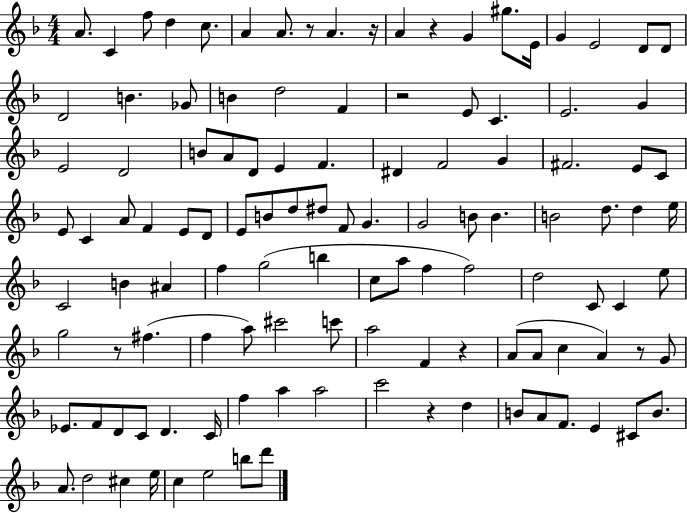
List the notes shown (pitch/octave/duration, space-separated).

A4/e. C4/q F5/e D5/q C5/e. A4/q A4/e. R/e A4/q. R/s A4/q R/q G4/q G#5/e. E4/s G4/q E4/h D4/e D4/e D4/h B4/q. Gb4/e B4/q D5/h F4/q R/h E4/e C4/q. E4/h. G4/q E4/h D4/h B4/e A4/e D4/e E4/q F4/q. D#4/q F4/h G4/q F#4/h. E4/e C4/e E4/e C4/q A4/e F4/q E4/e D4/e E4/e B4/e D5/e D#5/e F4/e G4/q. G4/h B4/e B4/q. B4/h D5/e. D5/q E5/s C4/h B4/q A#4/q F5/q G5/h B5/q C5/e A5/e F5/q F5/h D5/h C4/e C4/q E5/e G5/h R/e F#5/q. F5/q A5/e C#6/h C6/e A5/h F4/q R/q A4/e A4/e C5/q A4/q R/e G4/e Eb4/e. F4/e D4/e C4/e D4/q. C4/s F5/q A5/q A5/h C6/h R/q D5/q B4/e A4/e F4/e. E4/q C#4/e B4/e. A4/e. D5/h C#5/q E5/s C5/q E5/h B5/e D6/e